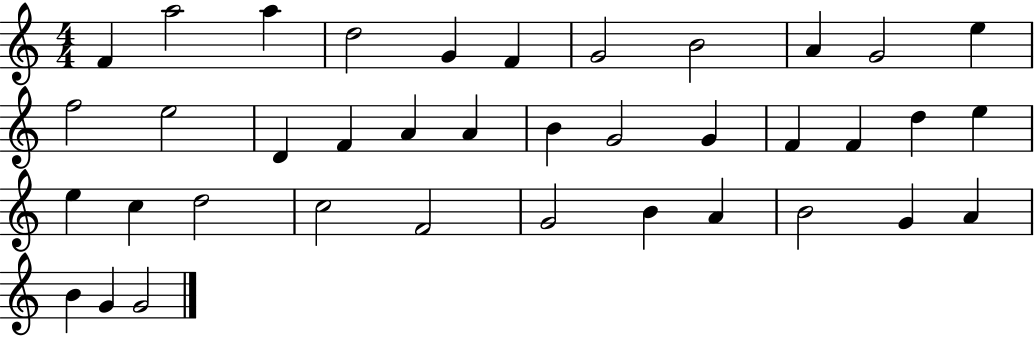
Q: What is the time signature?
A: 4/4